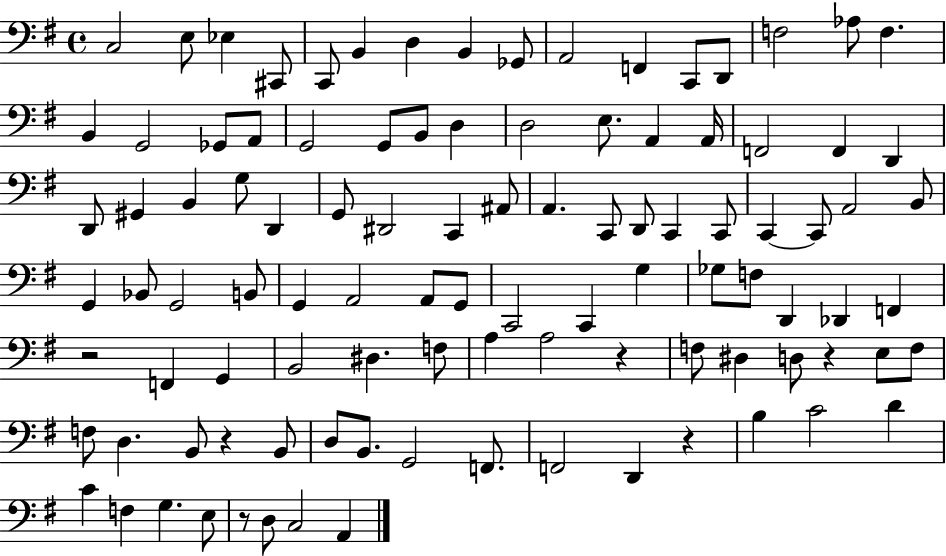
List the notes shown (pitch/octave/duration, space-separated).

C3/h E3/e Eb3/q C#2/e C2/e B2/q D3/q B2/q Gb2/e A2/h F2/q C2/e D2/e F3/h Ab3/e F3/q. B2/q G2/h Gb2/e A2/e G2/h G2/e B2/e D3/q D3/h E3/e. A2/q A2/s F2/h F2/q D2/q D2/e G#2/q B2/q G3/e D2/q G2/e D#2/h C2/q A#2/e A2/q. C2/e D2/e C2/q C2/e C2/q C2/e A2/h B2/e G2/q Bb2/e G2/h B2/e G2/q A2/h A2/e G2/e C2/h C2/q G3/q Gb3/e F3/e D2/q Db2/q F2/q R/h F2/q G2/q B2/h D#3/q. F3/e A3/q A3/h R/q F3/e D#3/q D3/e R/q E3/e F3/e F3/e D3/q. B2/e R/q B2/e D3/e B2/e. G2/h F2/e. F2/h D2/q R/q B3/q C4/h D4/q C4/q F3/q G3/q. E3/e R/e D3/e C3/h A2/q